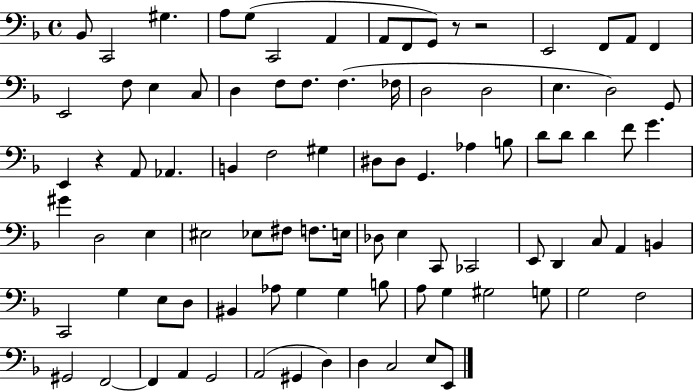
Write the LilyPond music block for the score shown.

{
  \clef bass
  \time 4/4
  \defaultTimeSignature
  \key f \major
  bes,8 c,2 gis4. | a8 g8( c,2 a,4 | a,8 f,8 g,8) r8 r2 | e,2 f,8 a,8 f,4 | \break e,2 f8 e4 c8 | d4 f8 f8. f4.( fes16 | d2 d2 | e4. d2) g,8 | \break e,4 r4 a,8 aes,4. | b,4 f2 gis4 | dis8 dis8 g,4. aes4 b8 | d'8 d'8 d'4 f'8 g'4. | \break gis'4 d2 e4 | eis2 ees8 fis8 f8. e16 | des8 e4 c,8 ces,2 | e,8 d,4 c8 a,4 b,4 | \break c,2 g4 e8 d8 | bis,4 aes8 g4 g4 b8 | a8 g4 gis2 g8 | g2 f2 | \break gis,2 f,2~ | f,4 a,4 g,2 | a,2( gis,4 d4) | d4 c2 e8 e,8 | \break \bar "|."
}